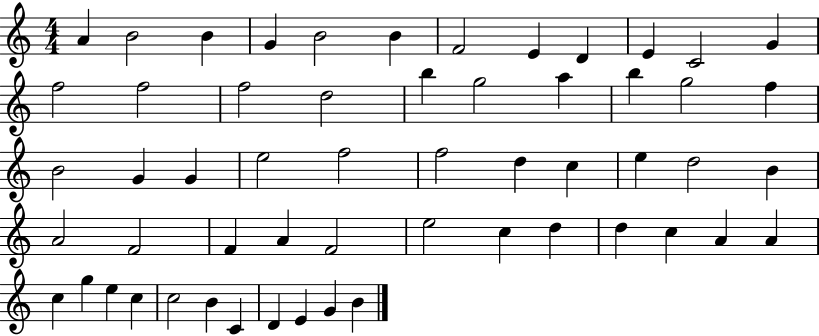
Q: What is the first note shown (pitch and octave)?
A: A4